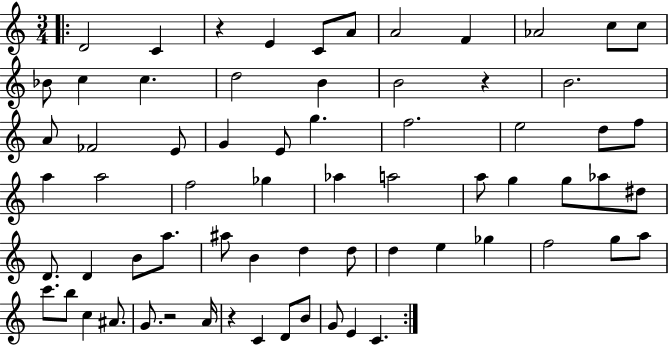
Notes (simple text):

D4/h C4/q R/q E4/q C4/e A4/e A4/h F4/q Ab4/h C5/e C5/e Bb4/e C5/q C5/q. D5/h B4/q B4/h R/q B4/h. A4/e Fb4/h E4/e G4/q E4/e G5/q. F5/h. E5/h D5/e F5/e A5/q A5/h F5/h Gb5/q Ab5/q A5/h A5/e G5/q G5/e Ab5/e D#5/e D4/e. D4/q B4/e A5/e. A#5/e B4/q D5/q D5/e D5/q E5/q Gb5/q F5/h G5/e A5/e C6/e. B5/e C5/q A#4/e. G4/e. R/h A4/s R/q C4/q D4/e B4/e G4/e E4/q C4/q.